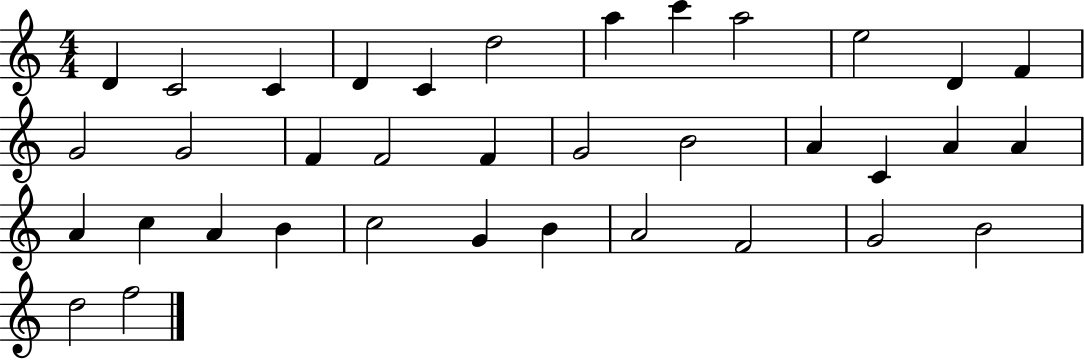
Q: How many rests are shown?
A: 0